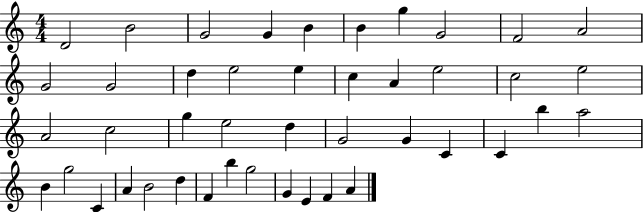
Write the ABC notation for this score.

X:1
T:
M:4/4
L:1/8
K:C
D4 B4 | G4 G2 B2 | B2 g2 G4 | F4 A4 |
G4 G4 | d2 e4 e2 | c2 A2 e4 | c4 e4 |
A4 c4 | g2 e4 d2 | G4 G2 C2 | C2 b2 a4 |
B2 g4 C2 | A2 B4 d2 | F2 b2 g4 | G2 E2 F2 A2 |]